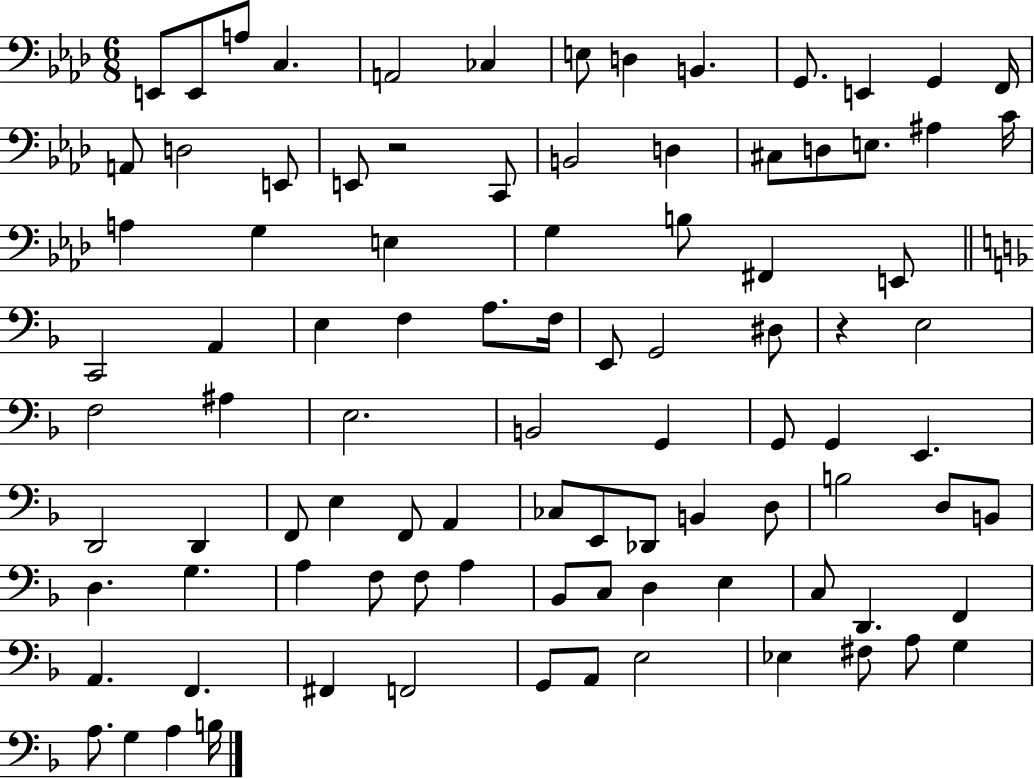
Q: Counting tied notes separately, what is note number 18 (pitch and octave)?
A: C2